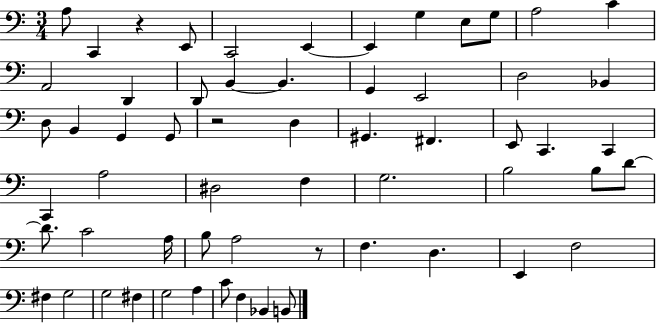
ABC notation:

X:1
T:
M:3/4
L:1/8
K:C clef=bass
A, C,,2 z2 E,, | C,,4 E,,2- | E,,2 G,2 E, G, | A,4 C2 |
A,,4 D,,2 | D,, B,,2- B,,3 | G,,2 E,,4 | D,4 _B,,2 |
D, B,,2 G,,2 G,, | z4 D,2 | ^G,,3 ^F,,3 | E,, C,,3 C,,2 |
C,,2 A,4 | ^D,4 F,2 | G,6 | B,4 B, D- |
D3/2 C4 A,/2 | B, A,4 z | F,3 D,3 | E,,2 F,4 |
^F,2 G,4 | G,4 ^F,2 | G,4 A,2 | C F,2 _B,,2 =B,, |]